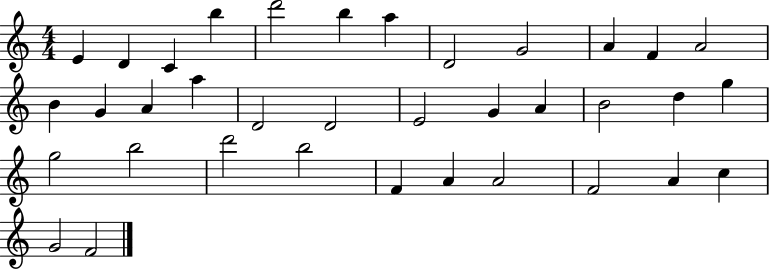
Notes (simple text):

E4/q D4/q C4/q B5/q D6/h B5/q A5/q D4/h G4/h A4/q F4/q A4/h B4/q G4/q A4/q A5/q D4/h D4/h E4/h G4/q A4/q B4/h D5/q G5/q G5/h B5/h D6/h B5/h F4/q A4/q A4/h F4/h A4/q C5/q G4/h F4/h